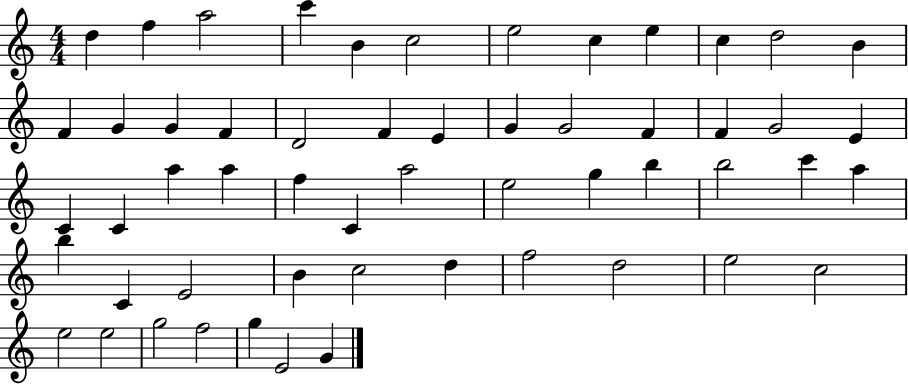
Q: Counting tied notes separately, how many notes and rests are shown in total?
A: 55